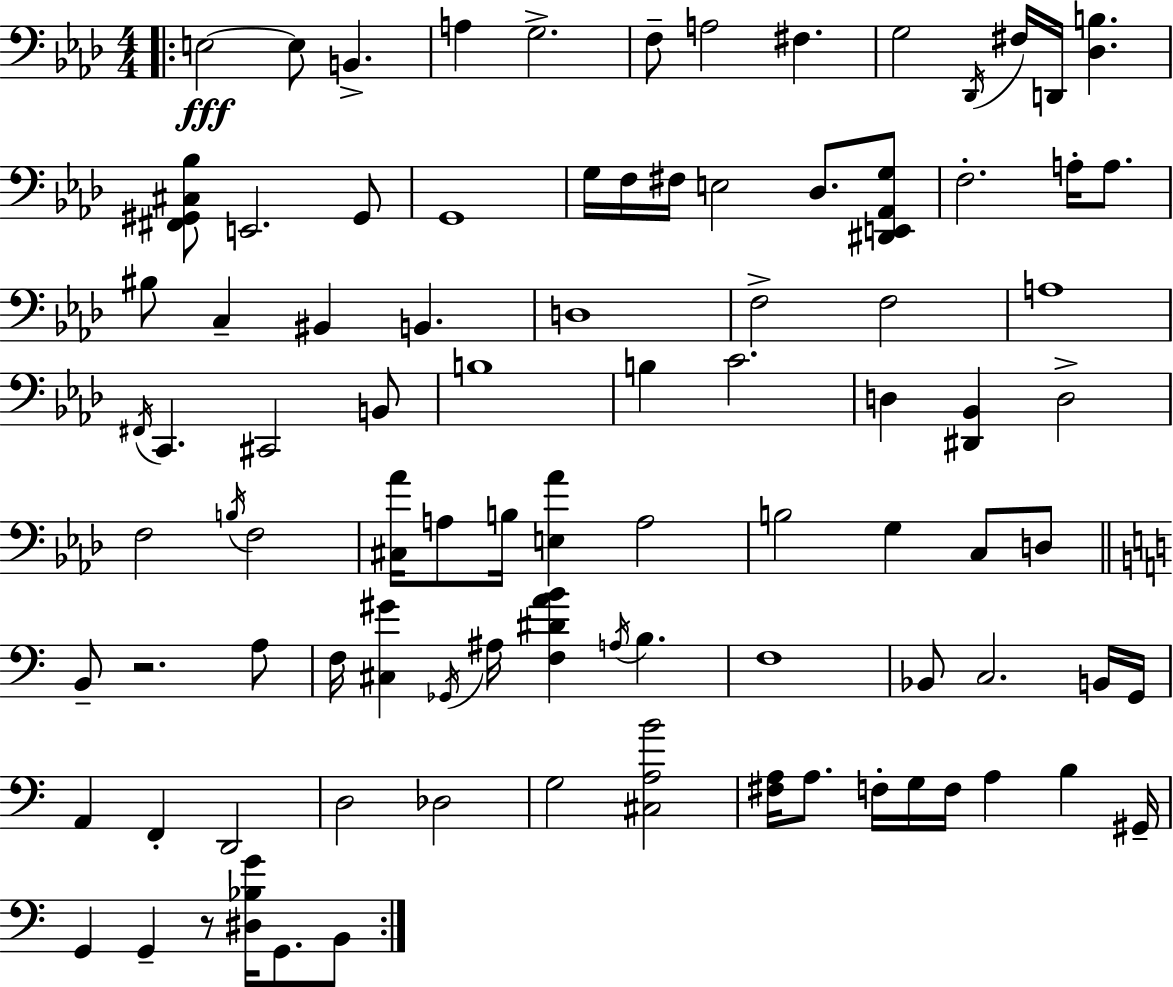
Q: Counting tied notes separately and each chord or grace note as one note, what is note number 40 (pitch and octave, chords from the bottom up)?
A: B3